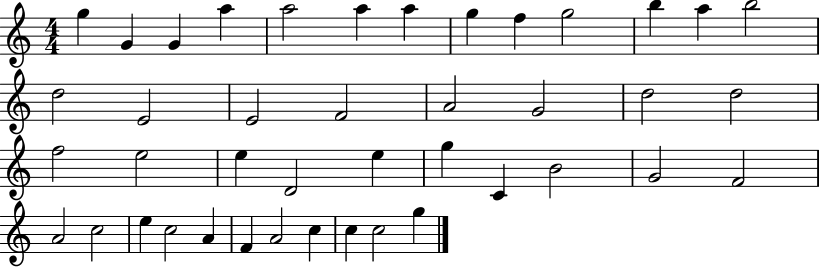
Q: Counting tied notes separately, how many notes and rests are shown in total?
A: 42